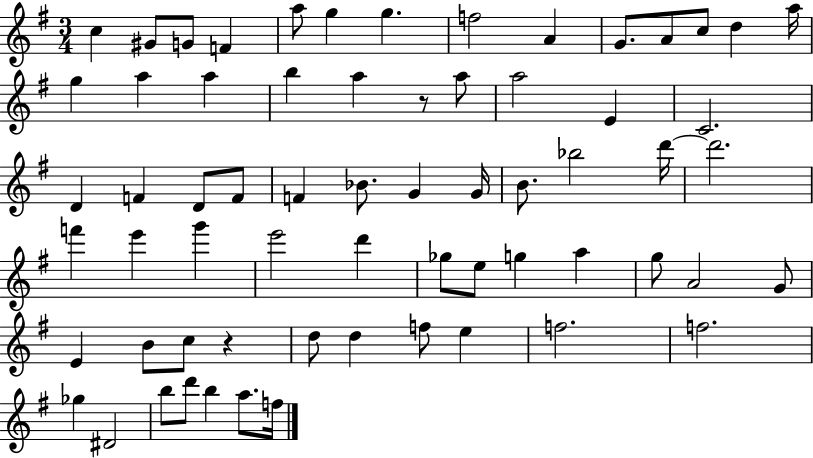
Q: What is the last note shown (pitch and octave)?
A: F5